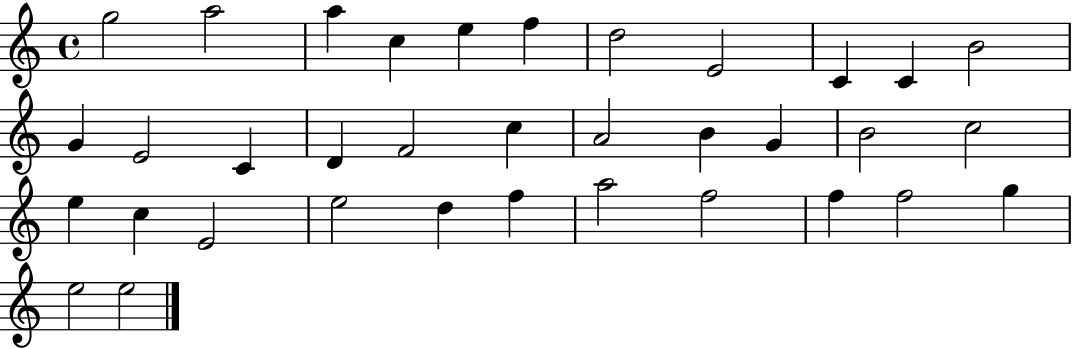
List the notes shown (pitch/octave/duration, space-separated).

G5/h A5/h A5/q C5/q E5/q F5/q D5/h E4/h C4/q C4/q B4/h G4/q E4/h C4/q D4/q F4/h C5/q A4/h B4/q G4/q B4/h C5/h E5/q C5/q E4/h E5/h D5/q F5/q A5/h F5/h F5/q F5/h G5/q E5/h E5/h